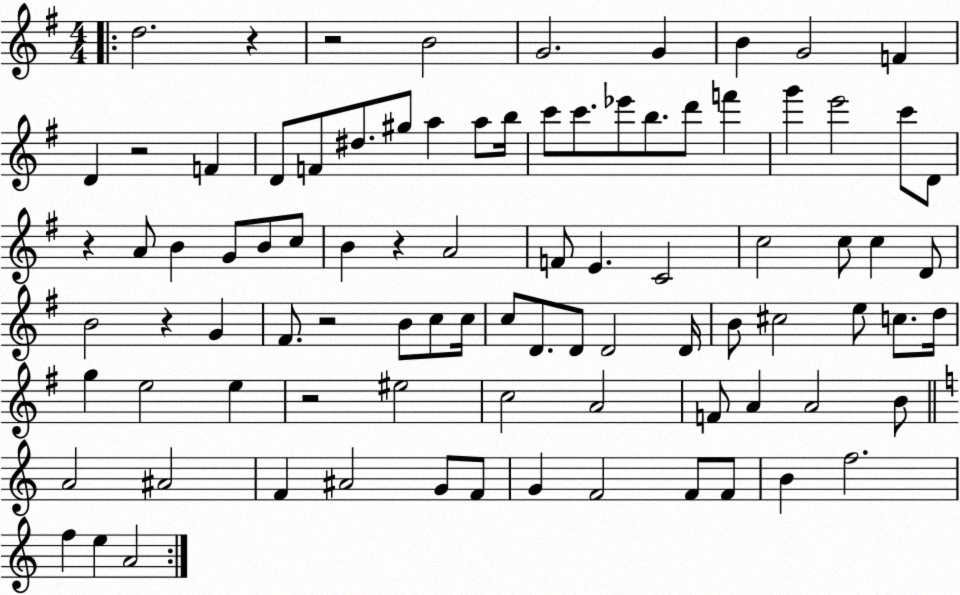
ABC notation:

X:1
T:
M:4/4
L:1/8
K:G
|: d6 z2 | z4 B4 | G6 G2 | B2 G4 =F2 |
D2 z4 =F2 | D =F ^d3/2 ^g a2 a b/2 | c' c'3/2 _e' b3/2 d' =f'2 | g'2 e'4 c' D |
z2 A B2 G B c | B2 z2 A4 | =F E3 C4 | c4 c c2 D |
B4 z2 G2 | F3/2 z4 B c c/2 | c D3/2 D D4 D/2 | B ^c4 e =c3/2 d/2 |
g2 e4 e2 | z4 ^e4 | c4 A4 | =F A2 A4 B ||
K:C
A4 ^A4 | F2 ^A4 G F | G2 F4 F F | B2 f6 |
f2 e2 A4 :|